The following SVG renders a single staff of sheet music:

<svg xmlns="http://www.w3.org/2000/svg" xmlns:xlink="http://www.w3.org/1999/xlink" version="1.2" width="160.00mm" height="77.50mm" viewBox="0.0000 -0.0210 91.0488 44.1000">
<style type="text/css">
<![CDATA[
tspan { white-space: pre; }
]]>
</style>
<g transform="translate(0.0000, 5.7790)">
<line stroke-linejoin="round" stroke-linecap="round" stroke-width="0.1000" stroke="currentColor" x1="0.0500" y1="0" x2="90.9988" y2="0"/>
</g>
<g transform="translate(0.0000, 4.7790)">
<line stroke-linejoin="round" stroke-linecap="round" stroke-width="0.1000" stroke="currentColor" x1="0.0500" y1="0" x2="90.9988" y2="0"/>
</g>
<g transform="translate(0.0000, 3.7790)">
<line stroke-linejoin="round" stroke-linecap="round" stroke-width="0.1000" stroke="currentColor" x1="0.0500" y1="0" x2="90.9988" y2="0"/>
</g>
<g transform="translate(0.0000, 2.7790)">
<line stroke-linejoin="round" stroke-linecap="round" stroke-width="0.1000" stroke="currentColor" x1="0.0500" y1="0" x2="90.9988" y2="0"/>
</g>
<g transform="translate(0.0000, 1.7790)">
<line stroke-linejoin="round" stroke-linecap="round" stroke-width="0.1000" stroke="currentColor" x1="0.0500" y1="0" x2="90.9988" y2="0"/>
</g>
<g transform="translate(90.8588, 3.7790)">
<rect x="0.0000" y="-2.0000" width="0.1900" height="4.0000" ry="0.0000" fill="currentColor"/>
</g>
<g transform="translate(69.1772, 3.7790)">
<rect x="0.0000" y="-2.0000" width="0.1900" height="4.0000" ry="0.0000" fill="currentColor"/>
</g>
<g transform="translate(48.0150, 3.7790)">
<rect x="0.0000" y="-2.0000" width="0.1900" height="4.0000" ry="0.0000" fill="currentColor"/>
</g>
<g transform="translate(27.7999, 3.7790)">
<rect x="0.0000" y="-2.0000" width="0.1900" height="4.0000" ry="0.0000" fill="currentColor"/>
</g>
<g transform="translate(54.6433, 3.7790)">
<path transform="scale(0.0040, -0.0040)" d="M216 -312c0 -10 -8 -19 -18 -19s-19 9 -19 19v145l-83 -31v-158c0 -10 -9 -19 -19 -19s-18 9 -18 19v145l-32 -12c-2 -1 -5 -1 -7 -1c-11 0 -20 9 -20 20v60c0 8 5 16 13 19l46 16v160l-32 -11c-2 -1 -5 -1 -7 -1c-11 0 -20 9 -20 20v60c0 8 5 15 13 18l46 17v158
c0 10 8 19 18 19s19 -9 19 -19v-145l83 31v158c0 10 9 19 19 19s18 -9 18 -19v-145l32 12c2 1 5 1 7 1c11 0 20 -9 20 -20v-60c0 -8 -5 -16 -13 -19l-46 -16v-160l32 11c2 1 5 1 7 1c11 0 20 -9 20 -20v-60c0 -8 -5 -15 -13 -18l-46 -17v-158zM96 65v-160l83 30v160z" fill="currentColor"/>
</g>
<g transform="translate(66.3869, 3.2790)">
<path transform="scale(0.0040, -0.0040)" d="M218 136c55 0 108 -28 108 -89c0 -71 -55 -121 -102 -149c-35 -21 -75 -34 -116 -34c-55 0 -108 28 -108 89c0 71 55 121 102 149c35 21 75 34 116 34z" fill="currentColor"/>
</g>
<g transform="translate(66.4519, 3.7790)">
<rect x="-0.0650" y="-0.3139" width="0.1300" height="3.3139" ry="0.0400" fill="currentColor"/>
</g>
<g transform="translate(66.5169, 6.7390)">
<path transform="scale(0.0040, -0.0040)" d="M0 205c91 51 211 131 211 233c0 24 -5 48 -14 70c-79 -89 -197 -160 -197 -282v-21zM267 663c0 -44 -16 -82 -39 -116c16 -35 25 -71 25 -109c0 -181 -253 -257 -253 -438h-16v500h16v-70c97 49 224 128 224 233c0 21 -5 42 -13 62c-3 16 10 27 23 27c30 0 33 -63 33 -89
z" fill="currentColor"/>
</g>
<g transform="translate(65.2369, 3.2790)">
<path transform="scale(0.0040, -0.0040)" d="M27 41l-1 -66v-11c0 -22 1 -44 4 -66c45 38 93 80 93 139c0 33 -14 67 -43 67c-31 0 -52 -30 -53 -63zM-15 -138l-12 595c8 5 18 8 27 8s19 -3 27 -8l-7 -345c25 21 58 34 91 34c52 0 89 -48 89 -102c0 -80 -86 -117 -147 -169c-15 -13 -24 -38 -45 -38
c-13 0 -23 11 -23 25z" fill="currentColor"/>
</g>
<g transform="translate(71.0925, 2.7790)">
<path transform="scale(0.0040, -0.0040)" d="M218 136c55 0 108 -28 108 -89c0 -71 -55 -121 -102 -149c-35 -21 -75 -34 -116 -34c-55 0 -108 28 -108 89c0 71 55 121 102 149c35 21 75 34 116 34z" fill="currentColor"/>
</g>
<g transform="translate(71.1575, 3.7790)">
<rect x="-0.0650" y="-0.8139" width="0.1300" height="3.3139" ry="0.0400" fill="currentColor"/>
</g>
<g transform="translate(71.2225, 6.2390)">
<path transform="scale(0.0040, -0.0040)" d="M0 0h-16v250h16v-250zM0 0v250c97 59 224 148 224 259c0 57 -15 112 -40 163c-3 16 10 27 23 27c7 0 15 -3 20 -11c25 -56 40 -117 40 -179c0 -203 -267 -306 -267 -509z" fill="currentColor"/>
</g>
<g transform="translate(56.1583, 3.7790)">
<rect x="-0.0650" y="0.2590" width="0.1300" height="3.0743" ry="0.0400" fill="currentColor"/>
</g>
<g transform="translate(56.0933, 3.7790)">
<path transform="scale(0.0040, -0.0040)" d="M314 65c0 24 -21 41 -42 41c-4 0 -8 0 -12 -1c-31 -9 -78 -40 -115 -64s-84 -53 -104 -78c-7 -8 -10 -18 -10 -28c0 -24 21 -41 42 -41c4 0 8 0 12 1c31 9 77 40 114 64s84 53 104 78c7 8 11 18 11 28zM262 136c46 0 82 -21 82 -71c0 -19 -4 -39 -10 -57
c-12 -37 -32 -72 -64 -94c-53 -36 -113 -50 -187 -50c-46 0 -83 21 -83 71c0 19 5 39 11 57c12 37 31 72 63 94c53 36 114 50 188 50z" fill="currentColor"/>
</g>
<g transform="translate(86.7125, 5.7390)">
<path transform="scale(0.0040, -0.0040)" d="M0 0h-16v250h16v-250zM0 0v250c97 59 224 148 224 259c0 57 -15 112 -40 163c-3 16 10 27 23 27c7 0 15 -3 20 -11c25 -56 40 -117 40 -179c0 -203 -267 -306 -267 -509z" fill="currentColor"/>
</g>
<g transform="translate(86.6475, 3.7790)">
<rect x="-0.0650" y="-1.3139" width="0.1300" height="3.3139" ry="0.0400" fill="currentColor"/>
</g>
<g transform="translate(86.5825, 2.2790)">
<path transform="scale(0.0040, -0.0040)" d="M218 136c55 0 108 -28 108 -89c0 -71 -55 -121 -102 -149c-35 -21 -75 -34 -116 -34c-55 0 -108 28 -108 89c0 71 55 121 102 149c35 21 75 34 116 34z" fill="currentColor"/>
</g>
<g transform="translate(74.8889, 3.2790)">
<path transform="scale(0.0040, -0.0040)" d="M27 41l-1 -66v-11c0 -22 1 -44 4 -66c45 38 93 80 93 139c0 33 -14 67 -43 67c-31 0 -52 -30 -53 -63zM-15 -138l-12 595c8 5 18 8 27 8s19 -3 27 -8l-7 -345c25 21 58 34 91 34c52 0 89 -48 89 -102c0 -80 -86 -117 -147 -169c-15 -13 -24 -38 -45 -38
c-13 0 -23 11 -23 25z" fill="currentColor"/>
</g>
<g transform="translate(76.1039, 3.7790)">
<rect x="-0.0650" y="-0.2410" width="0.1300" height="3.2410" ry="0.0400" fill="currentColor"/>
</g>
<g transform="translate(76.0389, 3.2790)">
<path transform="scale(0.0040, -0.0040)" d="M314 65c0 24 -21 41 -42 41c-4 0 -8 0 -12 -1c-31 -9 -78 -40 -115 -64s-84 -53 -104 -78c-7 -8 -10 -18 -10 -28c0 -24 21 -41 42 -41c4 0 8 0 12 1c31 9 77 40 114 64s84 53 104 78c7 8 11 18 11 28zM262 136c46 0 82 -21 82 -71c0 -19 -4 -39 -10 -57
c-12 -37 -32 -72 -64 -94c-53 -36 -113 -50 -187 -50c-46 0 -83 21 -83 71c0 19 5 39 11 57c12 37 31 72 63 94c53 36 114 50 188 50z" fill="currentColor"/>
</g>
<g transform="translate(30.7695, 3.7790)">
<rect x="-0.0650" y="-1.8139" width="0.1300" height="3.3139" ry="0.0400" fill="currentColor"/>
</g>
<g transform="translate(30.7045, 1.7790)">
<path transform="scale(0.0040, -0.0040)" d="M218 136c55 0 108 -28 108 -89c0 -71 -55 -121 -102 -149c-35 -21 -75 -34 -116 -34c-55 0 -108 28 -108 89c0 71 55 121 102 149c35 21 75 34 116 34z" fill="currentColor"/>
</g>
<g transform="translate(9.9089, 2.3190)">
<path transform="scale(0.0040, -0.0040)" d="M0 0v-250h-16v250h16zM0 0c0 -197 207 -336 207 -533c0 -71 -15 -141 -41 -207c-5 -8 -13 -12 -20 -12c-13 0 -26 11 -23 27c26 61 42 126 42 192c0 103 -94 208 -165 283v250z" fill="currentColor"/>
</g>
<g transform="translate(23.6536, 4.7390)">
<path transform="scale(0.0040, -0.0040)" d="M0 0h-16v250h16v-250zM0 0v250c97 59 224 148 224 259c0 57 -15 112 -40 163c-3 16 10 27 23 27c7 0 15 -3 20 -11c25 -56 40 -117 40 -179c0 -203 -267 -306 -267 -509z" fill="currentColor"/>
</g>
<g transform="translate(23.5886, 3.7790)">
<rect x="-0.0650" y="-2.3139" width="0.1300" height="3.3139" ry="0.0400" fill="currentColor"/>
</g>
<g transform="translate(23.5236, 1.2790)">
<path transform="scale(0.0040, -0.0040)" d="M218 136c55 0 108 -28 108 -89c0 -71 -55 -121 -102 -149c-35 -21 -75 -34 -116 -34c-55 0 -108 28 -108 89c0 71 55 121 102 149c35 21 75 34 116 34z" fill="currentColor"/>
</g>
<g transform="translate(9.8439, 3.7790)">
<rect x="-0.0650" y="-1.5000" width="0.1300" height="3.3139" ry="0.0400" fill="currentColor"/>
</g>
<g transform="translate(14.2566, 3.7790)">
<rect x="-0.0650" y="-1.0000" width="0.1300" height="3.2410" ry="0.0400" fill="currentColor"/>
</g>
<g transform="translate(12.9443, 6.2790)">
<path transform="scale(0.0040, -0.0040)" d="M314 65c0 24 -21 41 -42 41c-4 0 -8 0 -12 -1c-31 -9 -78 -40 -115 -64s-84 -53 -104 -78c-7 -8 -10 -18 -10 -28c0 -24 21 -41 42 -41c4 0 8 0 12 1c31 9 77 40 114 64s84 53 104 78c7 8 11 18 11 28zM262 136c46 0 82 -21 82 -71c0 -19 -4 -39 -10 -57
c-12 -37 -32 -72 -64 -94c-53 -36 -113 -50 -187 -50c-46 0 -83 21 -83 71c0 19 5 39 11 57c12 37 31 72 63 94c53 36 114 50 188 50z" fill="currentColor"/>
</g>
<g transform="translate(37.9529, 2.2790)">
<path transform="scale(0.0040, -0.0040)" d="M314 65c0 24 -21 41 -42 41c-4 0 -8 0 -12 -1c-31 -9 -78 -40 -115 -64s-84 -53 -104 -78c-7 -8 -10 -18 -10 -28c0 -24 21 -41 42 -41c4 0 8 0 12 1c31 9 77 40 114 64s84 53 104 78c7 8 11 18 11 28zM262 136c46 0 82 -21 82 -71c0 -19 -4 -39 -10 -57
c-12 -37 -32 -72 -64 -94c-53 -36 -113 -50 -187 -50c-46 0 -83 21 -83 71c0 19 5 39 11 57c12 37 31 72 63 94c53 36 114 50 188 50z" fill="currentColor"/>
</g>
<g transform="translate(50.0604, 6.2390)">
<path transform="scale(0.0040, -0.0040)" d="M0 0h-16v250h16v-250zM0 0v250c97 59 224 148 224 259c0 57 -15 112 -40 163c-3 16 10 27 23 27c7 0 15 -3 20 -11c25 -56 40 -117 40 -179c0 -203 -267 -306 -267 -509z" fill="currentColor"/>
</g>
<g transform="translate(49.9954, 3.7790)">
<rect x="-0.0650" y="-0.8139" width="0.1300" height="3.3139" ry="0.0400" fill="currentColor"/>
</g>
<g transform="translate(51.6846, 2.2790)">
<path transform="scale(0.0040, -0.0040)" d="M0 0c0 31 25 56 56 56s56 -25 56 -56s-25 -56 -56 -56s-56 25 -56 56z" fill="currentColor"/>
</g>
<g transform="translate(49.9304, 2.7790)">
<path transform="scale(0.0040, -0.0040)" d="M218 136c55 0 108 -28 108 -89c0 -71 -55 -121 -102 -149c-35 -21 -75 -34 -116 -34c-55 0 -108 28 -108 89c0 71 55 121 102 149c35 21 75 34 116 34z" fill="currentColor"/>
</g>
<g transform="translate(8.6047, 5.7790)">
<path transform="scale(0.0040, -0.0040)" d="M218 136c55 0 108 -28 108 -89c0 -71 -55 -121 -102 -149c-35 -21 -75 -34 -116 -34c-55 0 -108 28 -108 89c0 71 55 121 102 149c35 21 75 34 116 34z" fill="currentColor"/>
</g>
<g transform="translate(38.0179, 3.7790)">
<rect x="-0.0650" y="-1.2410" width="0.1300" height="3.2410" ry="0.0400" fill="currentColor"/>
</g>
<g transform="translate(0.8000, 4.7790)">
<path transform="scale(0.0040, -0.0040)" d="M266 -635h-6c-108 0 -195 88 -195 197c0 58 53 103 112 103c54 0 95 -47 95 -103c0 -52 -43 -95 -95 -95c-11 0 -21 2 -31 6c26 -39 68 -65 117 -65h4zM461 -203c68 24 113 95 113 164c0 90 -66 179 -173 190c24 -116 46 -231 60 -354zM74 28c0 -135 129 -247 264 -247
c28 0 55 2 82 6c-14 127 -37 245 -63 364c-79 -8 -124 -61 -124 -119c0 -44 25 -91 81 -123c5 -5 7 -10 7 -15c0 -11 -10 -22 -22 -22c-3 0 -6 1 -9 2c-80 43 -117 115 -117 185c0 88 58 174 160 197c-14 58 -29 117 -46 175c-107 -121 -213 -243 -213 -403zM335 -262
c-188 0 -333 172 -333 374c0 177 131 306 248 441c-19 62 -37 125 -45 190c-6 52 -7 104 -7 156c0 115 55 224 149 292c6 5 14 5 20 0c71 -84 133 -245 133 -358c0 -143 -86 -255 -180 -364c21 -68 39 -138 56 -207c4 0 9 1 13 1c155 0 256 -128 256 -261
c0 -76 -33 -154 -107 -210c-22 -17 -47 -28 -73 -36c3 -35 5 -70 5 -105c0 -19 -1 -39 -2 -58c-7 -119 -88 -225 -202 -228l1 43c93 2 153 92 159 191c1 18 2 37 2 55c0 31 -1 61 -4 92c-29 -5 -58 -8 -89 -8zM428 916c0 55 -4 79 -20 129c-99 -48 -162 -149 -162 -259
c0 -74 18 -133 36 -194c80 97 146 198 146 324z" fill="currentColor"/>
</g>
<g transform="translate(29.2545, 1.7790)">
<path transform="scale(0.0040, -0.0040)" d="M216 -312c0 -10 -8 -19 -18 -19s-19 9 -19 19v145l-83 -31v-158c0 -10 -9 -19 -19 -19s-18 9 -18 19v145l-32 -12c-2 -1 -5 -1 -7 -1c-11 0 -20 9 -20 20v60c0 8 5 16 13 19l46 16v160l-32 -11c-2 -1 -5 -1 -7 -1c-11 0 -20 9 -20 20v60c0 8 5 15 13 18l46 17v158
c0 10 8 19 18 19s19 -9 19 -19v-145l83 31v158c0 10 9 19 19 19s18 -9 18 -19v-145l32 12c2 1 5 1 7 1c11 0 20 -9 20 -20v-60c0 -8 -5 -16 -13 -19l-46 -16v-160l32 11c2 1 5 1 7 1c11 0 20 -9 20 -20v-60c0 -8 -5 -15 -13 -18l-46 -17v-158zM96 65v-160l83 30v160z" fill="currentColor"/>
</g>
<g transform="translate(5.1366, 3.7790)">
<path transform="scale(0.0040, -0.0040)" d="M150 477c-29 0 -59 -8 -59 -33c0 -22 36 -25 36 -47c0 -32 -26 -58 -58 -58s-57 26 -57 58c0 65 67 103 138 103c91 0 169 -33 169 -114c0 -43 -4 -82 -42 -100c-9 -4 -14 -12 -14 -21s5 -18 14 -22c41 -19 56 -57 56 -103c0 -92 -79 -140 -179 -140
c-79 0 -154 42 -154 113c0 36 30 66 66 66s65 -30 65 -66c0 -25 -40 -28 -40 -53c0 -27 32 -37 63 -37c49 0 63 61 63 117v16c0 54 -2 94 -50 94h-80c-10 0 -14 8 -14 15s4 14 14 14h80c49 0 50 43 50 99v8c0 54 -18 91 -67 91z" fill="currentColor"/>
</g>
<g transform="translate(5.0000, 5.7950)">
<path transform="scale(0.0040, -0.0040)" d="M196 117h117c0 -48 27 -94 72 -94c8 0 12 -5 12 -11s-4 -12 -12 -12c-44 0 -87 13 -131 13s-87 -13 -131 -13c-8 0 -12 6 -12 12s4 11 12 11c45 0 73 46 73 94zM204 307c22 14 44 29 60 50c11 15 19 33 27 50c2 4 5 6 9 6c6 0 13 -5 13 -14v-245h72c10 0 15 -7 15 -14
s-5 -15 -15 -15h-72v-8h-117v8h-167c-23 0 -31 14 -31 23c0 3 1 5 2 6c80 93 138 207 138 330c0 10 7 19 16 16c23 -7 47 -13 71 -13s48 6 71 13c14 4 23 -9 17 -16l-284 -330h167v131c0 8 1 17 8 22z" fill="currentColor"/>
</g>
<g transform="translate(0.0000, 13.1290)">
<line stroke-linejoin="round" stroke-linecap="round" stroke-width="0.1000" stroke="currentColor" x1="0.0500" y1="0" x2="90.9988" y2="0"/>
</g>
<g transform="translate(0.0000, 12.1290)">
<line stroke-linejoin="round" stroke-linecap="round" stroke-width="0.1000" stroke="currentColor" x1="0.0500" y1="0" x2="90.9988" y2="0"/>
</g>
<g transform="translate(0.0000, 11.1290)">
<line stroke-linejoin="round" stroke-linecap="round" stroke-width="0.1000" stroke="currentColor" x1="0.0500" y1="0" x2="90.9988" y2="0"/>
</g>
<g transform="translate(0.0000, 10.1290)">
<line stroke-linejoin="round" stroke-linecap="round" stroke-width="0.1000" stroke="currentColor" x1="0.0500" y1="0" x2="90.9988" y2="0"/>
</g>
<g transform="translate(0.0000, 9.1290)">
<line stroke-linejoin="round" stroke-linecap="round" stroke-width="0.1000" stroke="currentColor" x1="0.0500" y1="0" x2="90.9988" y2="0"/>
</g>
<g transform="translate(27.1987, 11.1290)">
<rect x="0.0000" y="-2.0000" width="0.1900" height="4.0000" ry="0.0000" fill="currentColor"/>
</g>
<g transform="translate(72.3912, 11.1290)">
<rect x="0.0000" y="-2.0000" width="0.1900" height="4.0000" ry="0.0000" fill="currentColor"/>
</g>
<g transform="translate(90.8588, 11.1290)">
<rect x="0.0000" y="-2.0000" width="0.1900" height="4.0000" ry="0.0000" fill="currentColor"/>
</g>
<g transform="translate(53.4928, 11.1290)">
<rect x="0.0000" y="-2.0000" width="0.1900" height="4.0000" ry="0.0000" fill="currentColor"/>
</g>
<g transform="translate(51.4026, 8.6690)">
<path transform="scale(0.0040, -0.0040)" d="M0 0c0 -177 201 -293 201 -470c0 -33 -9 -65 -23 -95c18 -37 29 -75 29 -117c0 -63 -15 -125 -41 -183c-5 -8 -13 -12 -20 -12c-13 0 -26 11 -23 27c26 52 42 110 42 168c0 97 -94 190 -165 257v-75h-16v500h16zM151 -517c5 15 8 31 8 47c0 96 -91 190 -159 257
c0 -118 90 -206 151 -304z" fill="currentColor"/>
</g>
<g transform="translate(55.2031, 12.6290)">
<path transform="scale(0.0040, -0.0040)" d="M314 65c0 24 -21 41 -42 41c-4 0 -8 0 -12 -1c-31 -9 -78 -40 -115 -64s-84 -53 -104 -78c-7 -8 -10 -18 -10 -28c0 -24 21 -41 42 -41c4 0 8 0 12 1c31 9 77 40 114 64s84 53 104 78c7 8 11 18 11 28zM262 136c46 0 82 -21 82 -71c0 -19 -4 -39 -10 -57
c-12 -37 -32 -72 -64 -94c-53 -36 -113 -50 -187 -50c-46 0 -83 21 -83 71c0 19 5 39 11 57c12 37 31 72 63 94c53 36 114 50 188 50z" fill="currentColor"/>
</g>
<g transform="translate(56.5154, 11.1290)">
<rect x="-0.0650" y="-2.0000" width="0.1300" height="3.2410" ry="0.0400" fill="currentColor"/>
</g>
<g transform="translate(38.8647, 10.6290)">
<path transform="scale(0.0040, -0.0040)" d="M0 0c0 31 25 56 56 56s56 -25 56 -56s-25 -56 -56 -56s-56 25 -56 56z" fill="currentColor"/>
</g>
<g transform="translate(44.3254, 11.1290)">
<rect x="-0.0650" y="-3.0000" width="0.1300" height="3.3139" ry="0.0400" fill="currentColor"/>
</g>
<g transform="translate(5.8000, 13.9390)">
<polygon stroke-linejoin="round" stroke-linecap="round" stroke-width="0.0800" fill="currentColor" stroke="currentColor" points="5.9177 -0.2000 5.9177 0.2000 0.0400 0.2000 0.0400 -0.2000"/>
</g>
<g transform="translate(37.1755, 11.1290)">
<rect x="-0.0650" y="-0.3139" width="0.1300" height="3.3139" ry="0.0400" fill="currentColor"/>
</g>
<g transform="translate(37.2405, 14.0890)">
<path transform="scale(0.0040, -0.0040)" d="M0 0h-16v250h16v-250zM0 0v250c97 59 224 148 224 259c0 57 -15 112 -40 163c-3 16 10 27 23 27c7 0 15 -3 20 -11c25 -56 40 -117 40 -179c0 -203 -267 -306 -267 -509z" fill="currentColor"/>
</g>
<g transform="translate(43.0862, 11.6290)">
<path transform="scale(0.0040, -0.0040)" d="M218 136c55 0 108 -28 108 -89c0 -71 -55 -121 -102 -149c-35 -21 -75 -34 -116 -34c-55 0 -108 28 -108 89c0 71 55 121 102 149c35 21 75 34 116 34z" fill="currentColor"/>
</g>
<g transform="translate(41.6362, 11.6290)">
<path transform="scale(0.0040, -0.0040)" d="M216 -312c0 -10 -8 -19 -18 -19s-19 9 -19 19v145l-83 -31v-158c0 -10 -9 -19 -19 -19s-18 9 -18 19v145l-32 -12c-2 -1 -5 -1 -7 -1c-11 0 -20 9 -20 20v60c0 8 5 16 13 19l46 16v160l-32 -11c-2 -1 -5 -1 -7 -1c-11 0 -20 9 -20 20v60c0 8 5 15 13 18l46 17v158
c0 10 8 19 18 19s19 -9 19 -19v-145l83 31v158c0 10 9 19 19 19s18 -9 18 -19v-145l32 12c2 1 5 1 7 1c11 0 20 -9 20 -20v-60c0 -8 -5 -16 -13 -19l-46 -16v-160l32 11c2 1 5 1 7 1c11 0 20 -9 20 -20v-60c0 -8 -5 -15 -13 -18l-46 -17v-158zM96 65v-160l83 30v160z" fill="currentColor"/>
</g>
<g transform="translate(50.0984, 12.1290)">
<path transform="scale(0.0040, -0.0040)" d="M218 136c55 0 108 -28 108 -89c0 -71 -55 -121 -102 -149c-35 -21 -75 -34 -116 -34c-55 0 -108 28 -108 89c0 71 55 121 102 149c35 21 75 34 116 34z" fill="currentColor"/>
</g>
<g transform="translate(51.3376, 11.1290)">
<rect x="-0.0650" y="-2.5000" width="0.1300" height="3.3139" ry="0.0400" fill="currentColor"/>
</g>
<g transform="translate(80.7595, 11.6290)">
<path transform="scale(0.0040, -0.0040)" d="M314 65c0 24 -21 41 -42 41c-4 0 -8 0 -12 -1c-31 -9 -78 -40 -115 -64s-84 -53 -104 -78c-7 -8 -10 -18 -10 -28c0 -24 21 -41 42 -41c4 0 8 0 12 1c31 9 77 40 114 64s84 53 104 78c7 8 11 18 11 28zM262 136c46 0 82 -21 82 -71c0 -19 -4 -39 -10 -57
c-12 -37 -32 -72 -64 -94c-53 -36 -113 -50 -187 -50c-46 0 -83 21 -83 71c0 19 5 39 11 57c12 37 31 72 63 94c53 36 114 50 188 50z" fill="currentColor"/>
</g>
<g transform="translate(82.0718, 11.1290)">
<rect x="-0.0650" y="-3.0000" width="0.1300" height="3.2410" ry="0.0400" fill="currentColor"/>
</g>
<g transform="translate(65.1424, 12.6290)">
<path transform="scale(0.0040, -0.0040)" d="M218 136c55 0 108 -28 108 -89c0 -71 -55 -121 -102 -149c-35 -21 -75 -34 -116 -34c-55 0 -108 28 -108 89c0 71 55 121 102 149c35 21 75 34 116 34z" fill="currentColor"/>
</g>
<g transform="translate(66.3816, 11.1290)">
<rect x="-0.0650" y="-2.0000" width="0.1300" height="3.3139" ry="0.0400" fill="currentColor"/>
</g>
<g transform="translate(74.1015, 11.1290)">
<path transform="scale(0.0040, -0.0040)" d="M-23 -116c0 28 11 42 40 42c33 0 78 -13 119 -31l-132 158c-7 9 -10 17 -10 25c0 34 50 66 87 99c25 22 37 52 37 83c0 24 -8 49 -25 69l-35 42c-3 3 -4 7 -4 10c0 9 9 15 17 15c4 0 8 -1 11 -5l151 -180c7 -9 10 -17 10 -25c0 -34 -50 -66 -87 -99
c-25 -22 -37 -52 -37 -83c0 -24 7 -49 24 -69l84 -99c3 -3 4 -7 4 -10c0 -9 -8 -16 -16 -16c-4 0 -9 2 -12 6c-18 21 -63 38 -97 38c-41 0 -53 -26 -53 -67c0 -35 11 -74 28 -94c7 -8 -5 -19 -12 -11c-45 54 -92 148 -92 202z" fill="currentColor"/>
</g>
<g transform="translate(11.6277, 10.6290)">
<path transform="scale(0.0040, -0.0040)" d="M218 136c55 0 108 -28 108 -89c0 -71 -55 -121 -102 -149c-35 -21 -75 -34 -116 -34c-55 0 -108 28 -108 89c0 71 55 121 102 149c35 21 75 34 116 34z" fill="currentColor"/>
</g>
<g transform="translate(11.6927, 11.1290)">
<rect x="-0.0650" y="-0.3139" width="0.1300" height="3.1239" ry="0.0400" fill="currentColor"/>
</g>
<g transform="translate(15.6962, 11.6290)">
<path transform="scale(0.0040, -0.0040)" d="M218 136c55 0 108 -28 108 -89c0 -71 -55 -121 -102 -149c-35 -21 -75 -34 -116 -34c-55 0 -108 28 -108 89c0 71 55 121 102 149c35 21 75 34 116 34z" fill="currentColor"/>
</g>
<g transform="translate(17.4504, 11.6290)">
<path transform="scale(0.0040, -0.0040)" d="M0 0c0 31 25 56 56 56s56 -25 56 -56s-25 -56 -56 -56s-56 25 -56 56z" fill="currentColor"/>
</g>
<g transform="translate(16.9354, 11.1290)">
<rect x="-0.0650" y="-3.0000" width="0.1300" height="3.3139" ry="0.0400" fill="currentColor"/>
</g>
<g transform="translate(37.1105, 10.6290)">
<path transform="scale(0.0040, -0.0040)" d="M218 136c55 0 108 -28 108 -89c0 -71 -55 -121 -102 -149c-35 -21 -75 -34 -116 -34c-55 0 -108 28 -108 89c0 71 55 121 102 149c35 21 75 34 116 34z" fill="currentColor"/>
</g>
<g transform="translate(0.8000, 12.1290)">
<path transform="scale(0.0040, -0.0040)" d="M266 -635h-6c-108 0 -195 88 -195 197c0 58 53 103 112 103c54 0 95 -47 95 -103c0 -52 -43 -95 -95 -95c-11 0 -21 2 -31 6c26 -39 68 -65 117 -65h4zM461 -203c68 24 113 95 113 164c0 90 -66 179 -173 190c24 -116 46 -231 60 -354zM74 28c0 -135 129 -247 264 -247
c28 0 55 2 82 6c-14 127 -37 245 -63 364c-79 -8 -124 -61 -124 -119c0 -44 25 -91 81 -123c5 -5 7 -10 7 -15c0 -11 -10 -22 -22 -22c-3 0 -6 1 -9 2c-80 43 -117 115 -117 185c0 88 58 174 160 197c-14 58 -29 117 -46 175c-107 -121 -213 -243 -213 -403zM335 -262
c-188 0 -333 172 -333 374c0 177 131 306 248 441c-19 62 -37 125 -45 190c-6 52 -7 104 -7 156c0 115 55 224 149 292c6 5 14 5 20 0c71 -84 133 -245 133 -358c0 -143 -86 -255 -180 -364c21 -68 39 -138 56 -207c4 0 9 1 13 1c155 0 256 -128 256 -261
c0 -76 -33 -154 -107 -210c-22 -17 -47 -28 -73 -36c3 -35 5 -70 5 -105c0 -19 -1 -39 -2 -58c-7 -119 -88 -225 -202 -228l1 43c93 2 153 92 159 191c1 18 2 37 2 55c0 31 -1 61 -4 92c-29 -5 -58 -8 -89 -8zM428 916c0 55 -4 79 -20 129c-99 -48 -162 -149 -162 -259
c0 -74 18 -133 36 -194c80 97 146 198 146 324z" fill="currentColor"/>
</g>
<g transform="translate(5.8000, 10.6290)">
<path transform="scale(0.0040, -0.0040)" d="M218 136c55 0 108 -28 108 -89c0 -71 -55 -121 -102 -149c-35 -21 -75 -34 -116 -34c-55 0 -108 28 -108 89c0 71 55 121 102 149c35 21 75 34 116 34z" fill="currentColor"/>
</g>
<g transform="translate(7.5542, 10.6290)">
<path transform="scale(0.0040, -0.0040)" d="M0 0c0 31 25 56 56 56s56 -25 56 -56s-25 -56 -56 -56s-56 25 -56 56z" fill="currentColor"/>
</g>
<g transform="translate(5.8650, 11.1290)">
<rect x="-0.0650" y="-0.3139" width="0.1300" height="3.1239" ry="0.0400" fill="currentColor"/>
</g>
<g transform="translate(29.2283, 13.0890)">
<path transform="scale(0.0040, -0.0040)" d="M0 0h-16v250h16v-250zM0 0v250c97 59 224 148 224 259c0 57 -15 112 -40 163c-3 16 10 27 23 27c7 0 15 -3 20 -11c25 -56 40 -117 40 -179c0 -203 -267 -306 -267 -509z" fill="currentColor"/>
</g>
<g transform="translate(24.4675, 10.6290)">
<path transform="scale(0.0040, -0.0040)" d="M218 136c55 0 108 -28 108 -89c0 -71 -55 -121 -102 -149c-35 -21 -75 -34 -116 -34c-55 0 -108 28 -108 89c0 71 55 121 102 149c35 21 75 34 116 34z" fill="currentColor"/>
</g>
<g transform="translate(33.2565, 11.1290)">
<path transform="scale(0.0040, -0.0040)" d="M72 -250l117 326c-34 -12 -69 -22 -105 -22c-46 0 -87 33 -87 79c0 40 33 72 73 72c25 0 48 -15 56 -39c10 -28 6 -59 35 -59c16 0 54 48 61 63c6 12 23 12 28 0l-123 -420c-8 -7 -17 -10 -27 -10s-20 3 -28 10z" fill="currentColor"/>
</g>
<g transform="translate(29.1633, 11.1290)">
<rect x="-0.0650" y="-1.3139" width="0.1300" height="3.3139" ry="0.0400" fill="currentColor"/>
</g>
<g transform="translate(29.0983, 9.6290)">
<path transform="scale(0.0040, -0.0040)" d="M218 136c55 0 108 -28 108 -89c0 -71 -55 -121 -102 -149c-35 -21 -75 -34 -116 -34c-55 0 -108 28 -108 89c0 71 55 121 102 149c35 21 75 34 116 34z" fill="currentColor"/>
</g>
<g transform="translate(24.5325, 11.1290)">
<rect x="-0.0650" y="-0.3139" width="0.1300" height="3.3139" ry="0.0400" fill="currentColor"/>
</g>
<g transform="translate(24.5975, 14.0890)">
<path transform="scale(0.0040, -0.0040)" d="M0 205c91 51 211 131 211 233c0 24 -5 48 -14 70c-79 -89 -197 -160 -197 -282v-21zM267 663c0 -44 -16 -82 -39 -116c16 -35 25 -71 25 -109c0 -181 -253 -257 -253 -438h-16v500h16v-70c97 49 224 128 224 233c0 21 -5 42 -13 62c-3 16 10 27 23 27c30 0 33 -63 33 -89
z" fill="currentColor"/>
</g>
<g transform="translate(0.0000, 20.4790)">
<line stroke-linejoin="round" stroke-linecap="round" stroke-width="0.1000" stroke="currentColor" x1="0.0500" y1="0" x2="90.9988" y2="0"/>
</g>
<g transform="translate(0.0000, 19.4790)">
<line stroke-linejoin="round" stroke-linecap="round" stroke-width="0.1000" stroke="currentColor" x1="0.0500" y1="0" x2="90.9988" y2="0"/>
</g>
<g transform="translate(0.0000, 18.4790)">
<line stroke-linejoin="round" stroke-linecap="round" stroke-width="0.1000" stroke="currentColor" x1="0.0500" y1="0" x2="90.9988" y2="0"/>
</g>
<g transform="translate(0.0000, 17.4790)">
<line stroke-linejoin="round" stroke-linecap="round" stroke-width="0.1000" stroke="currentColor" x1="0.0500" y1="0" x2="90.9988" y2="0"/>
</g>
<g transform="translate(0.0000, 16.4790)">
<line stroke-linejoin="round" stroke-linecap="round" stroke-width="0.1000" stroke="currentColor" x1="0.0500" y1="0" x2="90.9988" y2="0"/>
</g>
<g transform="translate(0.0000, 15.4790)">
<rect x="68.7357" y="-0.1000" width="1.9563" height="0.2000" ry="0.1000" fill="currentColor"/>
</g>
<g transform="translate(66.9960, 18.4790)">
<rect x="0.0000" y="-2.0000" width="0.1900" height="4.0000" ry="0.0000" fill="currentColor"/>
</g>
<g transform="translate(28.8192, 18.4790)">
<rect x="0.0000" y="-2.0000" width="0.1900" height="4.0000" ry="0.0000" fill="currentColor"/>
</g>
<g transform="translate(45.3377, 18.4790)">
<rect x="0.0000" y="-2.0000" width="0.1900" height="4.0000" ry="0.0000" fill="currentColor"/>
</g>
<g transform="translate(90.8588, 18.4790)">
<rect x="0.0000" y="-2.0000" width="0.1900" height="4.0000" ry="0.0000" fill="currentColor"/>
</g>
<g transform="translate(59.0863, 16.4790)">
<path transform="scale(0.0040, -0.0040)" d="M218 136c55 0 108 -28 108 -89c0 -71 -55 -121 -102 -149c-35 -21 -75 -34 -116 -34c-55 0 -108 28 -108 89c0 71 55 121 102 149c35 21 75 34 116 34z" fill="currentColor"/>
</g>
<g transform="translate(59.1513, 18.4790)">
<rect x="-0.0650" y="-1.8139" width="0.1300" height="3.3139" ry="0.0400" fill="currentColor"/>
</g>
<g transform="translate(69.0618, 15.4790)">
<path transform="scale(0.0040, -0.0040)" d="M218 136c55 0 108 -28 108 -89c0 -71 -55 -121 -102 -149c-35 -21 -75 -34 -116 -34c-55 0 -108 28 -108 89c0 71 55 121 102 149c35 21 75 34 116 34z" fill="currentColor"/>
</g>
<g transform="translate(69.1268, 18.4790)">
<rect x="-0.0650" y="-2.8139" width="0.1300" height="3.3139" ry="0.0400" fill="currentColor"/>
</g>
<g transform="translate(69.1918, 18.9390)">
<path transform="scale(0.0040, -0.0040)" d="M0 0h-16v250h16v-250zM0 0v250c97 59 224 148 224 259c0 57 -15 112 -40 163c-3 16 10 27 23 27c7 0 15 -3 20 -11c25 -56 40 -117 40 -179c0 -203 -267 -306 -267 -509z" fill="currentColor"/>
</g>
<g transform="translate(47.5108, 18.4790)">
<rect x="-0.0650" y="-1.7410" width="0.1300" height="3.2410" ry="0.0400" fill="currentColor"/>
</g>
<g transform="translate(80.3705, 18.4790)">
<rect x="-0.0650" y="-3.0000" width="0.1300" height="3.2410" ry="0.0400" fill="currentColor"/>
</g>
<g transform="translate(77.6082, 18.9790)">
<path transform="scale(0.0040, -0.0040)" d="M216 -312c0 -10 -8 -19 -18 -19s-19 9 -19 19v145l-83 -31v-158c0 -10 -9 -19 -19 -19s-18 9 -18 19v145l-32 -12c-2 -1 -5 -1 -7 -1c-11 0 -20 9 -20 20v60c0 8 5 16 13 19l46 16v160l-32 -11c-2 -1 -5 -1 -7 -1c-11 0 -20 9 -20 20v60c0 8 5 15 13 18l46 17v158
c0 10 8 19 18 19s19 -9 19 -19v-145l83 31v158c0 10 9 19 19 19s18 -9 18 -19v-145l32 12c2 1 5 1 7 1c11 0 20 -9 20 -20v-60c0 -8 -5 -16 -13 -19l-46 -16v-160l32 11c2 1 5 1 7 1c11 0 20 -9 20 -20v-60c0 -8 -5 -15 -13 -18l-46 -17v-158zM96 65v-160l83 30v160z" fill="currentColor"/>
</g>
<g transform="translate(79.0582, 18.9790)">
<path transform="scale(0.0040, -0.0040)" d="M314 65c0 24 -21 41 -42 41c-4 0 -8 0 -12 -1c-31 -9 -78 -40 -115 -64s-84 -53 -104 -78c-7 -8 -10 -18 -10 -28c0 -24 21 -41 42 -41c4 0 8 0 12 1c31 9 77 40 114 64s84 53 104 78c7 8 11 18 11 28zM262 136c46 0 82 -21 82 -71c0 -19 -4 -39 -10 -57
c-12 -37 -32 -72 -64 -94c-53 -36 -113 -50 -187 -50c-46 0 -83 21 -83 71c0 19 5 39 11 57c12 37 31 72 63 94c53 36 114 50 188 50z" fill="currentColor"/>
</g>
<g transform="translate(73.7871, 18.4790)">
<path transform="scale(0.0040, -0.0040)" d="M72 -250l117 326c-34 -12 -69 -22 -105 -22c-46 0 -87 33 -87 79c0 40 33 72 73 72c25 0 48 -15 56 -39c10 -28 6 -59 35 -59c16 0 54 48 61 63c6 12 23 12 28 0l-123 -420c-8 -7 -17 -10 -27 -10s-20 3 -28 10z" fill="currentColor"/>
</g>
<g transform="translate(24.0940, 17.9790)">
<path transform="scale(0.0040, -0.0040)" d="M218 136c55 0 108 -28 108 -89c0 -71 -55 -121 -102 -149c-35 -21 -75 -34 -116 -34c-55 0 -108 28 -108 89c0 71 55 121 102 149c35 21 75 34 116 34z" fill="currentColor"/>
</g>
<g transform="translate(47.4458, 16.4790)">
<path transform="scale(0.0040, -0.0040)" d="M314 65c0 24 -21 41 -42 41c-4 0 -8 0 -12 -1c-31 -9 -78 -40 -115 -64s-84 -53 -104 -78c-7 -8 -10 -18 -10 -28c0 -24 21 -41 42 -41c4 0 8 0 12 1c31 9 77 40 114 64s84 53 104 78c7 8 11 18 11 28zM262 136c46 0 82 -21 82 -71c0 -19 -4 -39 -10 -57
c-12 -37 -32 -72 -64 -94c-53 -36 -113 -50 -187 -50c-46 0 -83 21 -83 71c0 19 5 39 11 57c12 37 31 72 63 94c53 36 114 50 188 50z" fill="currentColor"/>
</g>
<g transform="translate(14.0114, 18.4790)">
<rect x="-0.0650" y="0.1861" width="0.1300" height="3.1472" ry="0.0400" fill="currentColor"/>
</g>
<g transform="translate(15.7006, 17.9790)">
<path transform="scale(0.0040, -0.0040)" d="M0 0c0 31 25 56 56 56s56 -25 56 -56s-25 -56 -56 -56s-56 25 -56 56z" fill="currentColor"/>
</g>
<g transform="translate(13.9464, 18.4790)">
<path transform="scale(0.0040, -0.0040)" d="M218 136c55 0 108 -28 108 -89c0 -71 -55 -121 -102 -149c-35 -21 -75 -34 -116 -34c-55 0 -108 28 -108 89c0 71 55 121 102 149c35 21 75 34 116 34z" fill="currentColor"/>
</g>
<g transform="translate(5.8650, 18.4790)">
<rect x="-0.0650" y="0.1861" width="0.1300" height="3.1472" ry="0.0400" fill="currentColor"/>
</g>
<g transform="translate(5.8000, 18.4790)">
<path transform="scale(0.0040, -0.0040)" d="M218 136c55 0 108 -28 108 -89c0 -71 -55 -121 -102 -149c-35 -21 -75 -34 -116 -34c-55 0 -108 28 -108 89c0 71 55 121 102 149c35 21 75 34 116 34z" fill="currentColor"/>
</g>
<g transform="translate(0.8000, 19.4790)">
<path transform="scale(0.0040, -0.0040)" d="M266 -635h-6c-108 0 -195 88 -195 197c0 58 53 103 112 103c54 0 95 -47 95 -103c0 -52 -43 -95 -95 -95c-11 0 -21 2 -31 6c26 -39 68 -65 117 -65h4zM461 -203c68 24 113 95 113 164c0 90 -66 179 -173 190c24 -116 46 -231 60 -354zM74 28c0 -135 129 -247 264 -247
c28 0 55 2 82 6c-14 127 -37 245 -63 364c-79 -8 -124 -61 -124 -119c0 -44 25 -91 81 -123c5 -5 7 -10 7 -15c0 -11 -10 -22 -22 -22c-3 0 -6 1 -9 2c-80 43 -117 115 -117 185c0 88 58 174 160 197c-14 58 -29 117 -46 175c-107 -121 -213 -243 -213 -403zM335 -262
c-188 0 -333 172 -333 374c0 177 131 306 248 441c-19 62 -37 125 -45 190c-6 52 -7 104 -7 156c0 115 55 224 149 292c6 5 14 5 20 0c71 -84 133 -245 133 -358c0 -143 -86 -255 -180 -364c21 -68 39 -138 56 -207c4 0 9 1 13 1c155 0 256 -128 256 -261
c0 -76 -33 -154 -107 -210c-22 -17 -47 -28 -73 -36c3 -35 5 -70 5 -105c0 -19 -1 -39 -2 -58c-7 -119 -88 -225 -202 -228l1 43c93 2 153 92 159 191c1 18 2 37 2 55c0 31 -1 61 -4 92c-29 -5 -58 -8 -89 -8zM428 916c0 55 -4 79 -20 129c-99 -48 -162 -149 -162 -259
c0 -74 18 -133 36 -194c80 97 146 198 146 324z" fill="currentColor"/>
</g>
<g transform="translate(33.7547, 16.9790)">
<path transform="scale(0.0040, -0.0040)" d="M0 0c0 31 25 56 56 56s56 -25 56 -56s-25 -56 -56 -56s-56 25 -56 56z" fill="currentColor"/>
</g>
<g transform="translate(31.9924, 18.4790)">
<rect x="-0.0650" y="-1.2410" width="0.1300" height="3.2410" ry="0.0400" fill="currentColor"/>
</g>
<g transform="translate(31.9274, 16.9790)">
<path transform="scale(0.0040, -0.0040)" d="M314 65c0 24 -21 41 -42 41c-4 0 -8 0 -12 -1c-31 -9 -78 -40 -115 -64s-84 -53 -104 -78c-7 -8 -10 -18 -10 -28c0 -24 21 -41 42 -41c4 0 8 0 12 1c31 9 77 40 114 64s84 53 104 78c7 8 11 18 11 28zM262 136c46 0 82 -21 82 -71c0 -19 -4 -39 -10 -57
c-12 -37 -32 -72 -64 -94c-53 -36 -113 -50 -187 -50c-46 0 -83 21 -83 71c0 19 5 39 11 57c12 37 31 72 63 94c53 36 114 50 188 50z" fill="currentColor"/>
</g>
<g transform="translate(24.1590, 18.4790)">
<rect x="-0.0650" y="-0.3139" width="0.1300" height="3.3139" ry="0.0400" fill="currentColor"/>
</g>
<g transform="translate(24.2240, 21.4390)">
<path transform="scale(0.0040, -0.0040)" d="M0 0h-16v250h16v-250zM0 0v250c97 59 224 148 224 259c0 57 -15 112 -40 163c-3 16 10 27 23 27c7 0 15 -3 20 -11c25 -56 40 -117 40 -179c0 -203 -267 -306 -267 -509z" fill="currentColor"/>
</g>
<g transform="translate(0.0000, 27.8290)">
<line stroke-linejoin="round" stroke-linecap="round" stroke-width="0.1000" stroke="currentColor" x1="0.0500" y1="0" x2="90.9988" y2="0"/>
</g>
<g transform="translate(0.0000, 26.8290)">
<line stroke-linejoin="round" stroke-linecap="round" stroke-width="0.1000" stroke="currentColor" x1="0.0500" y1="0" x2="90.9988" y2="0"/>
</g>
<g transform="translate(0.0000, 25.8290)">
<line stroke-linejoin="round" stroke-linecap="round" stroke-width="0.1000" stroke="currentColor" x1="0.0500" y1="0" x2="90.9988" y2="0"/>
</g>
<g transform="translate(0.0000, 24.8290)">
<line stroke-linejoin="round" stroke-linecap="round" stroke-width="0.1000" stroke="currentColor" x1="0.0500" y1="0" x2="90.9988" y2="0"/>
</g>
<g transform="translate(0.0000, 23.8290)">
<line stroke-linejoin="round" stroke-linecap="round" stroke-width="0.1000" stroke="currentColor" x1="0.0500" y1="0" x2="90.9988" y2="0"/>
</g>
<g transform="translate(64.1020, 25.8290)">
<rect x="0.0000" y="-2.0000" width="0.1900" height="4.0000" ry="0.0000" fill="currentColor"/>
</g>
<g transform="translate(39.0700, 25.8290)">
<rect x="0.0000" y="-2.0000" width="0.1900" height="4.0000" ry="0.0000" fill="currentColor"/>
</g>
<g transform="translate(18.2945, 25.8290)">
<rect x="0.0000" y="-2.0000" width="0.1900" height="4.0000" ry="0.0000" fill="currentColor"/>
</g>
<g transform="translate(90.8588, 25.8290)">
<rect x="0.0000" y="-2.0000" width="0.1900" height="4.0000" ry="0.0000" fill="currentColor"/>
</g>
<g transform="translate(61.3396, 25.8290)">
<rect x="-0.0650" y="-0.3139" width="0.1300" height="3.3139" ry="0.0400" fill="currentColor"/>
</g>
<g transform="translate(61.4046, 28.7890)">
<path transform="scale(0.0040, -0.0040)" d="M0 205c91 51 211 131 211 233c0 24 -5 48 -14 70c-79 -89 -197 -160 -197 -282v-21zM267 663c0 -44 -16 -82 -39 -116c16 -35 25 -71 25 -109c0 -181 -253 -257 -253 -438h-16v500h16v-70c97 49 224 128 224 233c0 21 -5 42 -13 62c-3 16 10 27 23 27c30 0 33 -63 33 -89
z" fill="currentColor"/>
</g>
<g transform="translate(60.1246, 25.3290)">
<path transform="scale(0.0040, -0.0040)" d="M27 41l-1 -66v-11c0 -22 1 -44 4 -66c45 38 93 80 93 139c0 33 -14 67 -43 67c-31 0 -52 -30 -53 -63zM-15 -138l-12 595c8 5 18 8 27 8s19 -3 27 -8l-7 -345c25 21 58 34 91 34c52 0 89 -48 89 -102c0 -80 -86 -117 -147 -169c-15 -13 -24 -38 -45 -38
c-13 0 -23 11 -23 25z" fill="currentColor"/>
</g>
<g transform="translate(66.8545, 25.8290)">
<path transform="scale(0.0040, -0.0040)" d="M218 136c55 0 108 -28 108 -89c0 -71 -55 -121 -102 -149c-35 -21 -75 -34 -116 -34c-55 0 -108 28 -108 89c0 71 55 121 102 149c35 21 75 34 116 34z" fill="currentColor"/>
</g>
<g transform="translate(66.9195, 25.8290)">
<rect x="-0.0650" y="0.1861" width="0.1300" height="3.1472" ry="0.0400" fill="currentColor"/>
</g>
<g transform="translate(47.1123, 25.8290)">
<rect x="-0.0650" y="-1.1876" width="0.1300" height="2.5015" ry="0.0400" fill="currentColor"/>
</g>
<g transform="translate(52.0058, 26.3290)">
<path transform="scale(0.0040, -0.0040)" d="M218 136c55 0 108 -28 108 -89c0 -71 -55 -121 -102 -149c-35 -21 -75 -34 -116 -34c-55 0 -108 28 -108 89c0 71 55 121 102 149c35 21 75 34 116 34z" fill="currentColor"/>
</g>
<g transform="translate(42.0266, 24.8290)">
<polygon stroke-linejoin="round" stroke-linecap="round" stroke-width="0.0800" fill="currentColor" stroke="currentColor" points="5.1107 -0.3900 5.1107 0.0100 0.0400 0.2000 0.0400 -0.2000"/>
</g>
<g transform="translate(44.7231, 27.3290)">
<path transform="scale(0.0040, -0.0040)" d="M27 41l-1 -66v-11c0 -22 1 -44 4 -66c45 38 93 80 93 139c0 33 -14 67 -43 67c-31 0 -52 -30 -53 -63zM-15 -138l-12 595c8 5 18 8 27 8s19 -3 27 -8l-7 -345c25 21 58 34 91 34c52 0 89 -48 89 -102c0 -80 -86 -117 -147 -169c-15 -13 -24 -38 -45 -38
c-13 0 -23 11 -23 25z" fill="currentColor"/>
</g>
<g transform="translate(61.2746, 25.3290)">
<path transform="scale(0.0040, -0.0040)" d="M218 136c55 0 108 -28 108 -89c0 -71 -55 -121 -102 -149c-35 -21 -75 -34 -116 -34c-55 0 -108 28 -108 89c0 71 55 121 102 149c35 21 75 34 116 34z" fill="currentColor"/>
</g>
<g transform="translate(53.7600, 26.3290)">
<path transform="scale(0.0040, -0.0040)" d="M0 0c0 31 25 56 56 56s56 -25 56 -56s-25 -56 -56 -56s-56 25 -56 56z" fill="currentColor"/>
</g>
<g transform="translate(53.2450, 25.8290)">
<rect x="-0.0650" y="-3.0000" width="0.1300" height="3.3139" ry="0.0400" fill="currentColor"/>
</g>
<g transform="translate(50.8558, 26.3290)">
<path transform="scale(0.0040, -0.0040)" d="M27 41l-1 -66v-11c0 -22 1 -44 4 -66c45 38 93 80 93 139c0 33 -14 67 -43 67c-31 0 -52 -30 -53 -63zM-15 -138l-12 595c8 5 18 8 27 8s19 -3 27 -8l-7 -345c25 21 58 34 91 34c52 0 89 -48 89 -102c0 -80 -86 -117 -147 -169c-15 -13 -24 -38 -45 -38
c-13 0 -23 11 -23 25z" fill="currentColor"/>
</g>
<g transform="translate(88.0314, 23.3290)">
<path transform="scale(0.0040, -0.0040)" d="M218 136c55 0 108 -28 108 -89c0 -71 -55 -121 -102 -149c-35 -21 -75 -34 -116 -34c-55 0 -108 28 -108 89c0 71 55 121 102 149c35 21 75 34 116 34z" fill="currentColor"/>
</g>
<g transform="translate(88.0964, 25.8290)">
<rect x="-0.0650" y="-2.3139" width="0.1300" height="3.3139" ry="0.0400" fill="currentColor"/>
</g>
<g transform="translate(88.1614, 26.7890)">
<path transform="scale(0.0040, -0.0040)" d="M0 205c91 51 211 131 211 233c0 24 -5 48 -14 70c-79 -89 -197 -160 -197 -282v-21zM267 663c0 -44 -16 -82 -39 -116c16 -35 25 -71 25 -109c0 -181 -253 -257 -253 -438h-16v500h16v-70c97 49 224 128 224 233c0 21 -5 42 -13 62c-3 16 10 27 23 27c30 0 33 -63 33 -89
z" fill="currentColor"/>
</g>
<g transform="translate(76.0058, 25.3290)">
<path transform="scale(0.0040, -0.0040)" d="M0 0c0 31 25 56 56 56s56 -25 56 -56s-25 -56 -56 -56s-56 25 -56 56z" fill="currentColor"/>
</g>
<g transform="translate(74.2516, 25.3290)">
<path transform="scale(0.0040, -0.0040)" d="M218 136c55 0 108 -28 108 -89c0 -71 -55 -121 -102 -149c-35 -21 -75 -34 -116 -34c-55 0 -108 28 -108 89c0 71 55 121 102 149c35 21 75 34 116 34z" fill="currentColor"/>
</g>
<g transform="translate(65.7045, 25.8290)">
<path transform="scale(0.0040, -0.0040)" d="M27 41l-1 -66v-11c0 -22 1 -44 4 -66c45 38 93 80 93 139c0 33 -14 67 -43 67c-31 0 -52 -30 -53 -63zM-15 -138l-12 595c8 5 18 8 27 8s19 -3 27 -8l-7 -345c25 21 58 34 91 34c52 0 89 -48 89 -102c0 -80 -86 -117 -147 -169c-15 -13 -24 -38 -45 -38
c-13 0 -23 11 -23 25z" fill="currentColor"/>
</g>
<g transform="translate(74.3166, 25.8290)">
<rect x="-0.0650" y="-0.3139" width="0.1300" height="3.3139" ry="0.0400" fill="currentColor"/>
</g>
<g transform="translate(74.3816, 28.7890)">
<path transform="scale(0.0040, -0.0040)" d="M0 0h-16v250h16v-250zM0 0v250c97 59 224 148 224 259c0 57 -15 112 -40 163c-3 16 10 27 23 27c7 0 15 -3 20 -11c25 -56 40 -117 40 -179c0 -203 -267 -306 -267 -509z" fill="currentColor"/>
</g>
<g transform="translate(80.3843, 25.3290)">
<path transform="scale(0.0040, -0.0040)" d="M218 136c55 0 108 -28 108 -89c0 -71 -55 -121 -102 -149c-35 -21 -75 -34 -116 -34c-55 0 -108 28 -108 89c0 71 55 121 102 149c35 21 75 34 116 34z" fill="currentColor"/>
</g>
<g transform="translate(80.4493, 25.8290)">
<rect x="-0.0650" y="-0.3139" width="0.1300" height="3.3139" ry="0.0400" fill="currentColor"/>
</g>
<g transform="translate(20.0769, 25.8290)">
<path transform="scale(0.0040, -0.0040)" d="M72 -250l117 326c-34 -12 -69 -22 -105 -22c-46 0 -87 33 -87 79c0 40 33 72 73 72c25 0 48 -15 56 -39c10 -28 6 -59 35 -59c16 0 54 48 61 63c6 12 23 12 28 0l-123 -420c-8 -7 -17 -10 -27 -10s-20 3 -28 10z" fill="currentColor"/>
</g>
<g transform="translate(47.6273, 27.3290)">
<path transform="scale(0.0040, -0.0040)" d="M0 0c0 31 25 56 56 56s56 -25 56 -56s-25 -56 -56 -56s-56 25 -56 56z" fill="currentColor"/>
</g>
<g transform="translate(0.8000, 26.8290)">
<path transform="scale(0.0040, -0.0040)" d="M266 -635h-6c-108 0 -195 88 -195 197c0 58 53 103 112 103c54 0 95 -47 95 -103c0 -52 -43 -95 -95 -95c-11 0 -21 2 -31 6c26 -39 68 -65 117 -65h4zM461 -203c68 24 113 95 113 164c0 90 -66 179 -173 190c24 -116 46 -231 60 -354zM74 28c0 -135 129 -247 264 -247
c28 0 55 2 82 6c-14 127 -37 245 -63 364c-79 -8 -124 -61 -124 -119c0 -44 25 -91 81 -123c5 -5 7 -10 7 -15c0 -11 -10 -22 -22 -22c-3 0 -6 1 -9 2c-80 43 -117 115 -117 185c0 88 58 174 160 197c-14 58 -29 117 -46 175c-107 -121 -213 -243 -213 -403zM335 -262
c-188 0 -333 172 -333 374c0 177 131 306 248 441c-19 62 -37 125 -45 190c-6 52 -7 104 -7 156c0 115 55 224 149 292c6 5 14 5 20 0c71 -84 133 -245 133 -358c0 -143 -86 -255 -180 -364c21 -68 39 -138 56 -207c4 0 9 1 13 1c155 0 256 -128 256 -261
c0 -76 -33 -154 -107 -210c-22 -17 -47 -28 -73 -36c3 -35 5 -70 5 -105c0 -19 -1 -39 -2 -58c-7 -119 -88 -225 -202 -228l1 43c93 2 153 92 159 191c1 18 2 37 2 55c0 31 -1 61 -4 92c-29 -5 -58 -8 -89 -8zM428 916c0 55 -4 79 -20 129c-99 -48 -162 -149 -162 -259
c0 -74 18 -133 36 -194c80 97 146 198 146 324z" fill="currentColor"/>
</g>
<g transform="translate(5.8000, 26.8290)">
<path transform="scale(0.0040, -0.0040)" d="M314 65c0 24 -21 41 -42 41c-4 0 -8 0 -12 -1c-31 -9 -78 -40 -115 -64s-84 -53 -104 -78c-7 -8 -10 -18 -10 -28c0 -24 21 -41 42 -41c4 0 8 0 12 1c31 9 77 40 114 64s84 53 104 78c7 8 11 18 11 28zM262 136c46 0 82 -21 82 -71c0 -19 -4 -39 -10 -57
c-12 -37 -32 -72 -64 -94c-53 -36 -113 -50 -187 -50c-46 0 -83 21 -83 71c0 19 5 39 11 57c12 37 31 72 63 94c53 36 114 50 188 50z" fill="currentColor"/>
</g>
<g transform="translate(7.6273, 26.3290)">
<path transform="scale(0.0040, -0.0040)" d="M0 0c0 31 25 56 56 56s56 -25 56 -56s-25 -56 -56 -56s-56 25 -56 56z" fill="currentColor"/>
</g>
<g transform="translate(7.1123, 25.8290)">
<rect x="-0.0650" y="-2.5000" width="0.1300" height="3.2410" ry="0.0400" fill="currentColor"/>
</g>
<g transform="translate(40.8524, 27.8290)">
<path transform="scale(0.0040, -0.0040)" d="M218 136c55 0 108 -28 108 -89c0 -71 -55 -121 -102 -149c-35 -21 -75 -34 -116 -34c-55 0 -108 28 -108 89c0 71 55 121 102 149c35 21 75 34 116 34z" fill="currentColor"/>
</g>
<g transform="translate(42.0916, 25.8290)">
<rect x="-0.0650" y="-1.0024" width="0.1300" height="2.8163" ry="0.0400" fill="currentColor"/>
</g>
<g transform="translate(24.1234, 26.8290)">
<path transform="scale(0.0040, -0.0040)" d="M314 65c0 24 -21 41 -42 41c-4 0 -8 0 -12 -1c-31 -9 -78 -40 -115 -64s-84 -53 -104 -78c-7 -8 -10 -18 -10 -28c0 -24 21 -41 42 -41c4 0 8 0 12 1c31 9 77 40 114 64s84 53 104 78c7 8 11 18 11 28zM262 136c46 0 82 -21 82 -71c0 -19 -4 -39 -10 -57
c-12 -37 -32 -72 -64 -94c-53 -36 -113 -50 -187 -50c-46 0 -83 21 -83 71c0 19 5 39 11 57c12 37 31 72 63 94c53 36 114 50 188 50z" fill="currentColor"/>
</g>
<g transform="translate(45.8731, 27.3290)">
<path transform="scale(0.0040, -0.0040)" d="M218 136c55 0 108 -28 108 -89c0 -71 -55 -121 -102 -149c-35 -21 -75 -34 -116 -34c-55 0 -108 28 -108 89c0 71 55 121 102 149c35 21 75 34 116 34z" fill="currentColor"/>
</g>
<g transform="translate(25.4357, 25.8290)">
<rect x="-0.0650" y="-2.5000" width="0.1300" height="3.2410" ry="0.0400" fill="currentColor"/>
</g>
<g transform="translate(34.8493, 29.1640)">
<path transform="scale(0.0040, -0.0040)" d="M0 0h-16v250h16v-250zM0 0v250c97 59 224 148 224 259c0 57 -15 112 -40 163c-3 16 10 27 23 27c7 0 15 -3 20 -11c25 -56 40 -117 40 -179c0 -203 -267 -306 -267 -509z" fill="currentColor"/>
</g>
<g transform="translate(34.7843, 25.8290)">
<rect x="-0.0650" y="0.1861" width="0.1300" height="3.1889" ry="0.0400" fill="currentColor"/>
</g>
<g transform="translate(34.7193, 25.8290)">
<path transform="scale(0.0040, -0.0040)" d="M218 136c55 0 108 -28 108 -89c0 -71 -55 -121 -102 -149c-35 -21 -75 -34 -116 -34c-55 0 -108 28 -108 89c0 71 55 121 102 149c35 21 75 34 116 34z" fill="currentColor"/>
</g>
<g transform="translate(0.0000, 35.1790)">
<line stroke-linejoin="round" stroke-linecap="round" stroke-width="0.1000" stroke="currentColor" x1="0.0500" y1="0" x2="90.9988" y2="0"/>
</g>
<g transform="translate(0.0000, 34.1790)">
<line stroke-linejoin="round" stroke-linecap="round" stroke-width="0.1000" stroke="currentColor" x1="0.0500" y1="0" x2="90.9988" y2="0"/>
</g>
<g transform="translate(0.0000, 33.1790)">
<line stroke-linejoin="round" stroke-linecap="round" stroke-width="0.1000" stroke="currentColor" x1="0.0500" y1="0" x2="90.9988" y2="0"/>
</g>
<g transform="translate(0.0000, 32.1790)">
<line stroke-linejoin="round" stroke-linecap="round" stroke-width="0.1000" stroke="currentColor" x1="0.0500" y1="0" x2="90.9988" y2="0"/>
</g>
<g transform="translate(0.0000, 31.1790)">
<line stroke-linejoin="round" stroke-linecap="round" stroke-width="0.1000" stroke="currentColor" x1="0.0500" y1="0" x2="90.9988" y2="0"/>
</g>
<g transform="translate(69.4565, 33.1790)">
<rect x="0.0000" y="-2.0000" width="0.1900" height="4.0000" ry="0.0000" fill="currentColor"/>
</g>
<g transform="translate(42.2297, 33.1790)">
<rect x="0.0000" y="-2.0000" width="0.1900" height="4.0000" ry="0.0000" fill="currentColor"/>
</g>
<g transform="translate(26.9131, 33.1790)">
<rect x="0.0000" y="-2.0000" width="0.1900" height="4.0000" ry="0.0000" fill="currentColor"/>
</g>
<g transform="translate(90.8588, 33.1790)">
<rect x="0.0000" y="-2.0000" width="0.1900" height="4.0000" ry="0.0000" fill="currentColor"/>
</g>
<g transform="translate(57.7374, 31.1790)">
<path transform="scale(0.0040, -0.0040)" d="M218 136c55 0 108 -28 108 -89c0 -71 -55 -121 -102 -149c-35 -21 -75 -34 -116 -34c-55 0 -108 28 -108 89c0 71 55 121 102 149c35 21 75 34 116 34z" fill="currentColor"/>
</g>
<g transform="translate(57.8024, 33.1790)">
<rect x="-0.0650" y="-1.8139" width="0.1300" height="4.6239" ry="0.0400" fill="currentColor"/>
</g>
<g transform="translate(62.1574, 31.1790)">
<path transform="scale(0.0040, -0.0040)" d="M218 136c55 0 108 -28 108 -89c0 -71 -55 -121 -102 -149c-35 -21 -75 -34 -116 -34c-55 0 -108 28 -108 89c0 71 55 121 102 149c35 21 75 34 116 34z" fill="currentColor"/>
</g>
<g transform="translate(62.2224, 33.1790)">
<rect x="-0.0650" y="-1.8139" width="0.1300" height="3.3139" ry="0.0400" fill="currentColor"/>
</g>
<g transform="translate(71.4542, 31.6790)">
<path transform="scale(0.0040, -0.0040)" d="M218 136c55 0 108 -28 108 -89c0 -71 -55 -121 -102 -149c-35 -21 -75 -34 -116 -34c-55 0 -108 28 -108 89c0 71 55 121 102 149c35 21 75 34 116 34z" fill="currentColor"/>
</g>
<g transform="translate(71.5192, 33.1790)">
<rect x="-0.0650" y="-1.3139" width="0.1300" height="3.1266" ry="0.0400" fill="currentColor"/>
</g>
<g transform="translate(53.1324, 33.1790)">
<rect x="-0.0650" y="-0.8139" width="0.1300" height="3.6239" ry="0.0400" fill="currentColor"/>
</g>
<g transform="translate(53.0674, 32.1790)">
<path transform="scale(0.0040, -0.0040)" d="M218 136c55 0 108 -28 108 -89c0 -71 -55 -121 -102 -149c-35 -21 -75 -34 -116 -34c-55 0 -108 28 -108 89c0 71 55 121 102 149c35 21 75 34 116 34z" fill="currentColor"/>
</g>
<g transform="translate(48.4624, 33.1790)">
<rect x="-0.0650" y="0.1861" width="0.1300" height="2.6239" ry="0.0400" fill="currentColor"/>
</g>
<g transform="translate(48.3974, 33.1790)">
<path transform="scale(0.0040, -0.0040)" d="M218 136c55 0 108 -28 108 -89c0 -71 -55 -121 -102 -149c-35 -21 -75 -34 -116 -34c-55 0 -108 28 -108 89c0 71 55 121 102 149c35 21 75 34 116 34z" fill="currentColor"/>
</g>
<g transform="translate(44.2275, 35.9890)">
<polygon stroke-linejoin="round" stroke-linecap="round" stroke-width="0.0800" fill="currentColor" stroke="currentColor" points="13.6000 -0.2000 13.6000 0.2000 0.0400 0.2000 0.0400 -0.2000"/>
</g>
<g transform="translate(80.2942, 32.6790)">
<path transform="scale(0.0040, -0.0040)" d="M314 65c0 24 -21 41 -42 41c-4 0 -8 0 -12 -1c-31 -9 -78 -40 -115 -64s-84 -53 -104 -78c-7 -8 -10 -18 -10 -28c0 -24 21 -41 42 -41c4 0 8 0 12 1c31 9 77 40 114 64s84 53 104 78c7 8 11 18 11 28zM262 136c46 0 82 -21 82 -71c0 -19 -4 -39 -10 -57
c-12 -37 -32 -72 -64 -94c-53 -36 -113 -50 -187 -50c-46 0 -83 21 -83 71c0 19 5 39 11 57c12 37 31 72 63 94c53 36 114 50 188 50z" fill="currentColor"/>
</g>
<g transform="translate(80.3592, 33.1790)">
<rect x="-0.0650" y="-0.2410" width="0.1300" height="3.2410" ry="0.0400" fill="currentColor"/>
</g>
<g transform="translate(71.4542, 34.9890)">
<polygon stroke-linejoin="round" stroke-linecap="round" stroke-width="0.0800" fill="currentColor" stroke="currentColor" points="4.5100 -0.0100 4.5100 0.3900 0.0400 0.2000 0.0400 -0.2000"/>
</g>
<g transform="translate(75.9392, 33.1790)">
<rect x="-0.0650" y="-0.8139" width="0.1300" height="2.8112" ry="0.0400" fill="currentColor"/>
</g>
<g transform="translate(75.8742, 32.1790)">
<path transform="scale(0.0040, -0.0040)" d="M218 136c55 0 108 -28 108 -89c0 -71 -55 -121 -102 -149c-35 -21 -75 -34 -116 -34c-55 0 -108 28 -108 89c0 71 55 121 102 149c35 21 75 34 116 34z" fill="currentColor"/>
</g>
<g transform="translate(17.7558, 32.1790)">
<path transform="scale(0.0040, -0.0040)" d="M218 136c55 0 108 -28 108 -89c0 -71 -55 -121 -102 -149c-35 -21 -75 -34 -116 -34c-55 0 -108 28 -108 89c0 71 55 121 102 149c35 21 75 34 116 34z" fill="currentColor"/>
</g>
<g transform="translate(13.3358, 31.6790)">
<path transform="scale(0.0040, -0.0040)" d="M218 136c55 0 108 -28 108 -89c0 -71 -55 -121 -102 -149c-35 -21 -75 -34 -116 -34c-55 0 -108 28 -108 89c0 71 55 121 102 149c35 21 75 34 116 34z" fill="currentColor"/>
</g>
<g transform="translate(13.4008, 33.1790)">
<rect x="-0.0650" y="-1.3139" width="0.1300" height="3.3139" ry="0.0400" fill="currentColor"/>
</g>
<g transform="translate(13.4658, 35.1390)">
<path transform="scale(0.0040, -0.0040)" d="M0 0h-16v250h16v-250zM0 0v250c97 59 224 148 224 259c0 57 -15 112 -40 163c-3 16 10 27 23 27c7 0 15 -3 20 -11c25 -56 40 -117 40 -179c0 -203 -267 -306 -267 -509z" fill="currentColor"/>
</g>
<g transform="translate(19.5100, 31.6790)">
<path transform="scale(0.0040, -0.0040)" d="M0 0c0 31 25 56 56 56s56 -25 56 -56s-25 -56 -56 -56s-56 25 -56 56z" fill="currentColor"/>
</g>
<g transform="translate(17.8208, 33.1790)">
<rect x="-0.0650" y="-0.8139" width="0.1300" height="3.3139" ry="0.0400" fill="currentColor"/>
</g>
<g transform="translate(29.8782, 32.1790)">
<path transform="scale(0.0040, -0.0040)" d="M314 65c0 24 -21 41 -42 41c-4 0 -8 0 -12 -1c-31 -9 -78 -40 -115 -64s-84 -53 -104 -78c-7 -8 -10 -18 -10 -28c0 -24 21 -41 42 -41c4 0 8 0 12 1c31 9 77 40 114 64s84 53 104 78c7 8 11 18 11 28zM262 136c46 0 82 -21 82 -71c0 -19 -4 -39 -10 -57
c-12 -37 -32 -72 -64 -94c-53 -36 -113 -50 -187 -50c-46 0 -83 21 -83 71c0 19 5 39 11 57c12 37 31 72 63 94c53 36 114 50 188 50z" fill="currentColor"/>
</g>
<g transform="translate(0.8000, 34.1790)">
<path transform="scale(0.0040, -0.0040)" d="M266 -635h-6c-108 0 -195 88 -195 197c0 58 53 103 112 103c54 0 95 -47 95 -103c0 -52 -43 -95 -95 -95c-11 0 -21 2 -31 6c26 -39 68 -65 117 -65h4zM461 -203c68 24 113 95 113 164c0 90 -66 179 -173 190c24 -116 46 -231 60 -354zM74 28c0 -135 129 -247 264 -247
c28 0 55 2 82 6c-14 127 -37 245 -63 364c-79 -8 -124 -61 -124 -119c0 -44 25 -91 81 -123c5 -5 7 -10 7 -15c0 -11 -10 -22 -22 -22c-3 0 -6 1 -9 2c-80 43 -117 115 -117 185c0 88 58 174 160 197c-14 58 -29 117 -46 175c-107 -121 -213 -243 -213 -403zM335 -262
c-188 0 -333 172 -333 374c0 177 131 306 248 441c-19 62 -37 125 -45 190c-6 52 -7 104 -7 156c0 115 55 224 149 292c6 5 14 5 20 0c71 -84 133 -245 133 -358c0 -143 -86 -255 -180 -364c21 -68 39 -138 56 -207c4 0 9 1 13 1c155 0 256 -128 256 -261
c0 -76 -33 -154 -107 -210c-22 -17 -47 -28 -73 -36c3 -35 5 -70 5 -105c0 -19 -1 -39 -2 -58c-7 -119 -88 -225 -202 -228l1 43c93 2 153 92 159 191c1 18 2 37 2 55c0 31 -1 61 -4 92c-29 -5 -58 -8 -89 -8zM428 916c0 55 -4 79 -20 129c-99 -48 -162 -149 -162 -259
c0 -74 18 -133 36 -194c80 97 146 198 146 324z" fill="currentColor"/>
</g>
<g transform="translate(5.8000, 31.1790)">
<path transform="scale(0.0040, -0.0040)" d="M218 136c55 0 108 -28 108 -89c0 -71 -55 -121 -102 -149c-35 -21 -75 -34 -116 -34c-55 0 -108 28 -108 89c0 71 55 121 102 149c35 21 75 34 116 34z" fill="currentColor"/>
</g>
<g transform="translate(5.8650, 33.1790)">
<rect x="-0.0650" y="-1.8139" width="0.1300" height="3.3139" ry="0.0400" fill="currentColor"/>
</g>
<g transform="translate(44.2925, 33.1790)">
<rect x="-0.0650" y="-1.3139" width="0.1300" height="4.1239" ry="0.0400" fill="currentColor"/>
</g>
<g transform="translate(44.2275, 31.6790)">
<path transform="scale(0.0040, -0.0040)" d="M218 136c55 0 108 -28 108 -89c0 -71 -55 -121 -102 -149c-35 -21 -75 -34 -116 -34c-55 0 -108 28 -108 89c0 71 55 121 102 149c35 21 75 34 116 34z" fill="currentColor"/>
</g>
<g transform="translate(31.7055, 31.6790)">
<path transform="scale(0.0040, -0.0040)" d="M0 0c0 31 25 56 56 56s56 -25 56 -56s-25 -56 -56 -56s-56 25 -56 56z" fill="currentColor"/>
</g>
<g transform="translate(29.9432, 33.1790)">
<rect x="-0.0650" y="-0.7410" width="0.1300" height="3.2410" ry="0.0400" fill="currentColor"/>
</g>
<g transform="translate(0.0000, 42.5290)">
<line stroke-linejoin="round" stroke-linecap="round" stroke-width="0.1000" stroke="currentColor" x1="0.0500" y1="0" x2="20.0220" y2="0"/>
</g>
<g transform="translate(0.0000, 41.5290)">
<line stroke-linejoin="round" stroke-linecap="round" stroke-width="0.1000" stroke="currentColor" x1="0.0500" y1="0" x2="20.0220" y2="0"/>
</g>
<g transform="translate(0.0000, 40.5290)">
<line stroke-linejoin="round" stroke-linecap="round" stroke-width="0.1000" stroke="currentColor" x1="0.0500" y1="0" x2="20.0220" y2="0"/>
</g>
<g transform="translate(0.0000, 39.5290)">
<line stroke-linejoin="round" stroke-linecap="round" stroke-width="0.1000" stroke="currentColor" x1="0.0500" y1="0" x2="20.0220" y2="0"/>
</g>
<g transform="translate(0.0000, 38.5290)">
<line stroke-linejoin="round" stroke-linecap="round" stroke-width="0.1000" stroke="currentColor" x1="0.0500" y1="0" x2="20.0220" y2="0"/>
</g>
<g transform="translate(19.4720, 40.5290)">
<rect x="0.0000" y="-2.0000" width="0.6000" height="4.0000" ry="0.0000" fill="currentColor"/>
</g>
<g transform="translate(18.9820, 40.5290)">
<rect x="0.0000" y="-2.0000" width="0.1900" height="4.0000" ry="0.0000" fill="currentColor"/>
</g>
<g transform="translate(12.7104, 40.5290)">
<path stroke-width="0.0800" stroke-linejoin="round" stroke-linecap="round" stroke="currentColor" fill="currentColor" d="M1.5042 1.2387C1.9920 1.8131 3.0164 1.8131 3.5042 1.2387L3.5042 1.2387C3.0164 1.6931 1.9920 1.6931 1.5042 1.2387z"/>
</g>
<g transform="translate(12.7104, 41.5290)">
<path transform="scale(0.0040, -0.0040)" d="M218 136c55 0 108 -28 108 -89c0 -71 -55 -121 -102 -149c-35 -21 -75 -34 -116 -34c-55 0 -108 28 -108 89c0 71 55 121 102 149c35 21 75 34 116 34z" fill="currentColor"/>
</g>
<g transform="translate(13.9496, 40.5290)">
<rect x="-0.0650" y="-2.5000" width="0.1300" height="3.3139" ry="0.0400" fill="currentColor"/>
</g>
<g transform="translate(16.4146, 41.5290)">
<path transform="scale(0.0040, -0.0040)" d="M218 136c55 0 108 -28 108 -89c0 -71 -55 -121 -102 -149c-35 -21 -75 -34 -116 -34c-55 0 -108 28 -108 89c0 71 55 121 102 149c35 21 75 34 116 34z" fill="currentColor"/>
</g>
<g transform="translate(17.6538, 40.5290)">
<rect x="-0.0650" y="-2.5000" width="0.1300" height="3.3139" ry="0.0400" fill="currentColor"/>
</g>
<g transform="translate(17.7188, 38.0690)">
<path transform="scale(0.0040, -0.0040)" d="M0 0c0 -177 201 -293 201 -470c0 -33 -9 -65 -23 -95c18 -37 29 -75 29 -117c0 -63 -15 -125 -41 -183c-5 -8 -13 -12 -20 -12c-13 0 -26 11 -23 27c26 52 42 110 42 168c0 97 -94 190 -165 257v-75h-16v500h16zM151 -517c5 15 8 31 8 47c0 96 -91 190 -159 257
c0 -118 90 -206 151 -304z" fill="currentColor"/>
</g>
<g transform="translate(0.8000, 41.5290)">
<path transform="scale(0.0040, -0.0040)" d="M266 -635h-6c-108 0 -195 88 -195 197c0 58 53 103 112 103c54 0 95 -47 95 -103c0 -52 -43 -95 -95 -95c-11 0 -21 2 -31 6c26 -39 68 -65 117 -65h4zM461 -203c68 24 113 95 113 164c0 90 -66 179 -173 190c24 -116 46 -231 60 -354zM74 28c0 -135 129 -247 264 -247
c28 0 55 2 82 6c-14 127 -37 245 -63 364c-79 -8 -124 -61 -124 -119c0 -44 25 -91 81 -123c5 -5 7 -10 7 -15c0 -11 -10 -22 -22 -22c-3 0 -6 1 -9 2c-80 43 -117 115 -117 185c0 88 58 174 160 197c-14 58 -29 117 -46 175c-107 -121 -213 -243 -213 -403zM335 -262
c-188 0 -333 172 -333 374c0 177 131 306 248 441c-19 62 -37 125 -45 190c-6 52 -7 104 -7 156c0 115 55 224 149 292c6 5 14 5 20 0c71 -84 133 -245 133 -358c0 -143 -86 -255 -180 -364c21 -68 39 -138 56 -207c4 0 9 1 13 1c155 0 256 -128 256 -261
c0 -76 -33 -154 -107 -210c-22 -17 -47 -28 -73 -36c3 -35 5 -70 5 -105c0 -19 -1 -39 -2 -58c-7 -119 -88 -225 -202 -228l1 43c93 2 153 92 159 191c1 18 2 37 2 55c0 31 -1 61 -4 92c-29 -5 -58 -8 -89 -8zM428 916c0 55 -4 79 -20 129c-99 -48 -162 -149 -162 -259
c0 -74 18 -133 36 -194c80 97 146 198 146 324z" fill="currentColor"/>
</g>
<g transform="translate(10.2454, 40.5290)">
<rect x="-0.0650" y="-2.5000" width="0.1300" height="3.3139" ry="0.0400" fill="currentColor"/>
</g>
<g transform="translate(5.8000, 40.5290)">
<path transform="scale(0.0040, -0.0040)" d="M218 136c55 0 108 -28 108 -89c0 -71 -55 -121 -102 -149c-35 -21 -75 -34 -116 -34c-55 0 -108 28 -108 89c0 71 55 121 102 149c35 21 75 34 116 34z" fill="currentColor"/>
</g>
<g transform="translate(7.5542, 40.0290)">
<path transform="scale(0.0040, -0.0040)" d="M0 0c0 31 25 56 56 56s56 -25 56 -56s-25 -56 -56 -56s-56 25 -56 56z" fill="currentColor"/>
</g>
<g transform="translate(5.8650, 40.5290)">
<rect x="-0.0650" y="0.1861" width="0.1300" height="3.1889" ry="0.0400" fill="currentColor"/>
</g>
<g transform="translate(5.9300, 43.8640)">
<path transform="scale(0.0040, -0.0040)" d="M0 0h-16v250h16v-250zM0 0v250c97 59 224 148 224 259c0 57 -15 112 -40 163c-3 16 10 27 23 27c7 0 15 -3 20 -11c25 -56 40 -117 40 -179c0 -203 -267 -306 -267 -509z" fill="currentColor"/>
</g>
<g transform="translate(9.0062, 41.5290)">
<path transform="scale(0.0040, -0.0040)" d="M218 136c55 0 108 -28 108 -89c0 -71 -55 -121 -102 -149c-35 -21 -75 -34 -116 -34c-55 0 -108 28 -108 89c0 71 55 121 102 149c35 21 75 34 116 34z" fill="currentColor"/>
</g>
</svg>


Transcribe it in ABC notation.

X:1
T:
M:3/4
L:1/8
K:C
E D4 g | ^f2 e4 | d3/2 ^B4 _c/2 | d _c4 e |
c3/2 c A3 c/2 | e z c3/2 ^A2 G/2 | F4 F2 | z2 A4 |
B2 B3 c | e6 | f4 f2 | a z ^A4 |
G6 | z G4 B | E _F3/2 _A3 _c/2 | _B2 c3/2 c2 g/2 |
f2 e d3 | d6 | e B d f f2 | e d c4 |
B3/2 G2 G2- G/2 |]